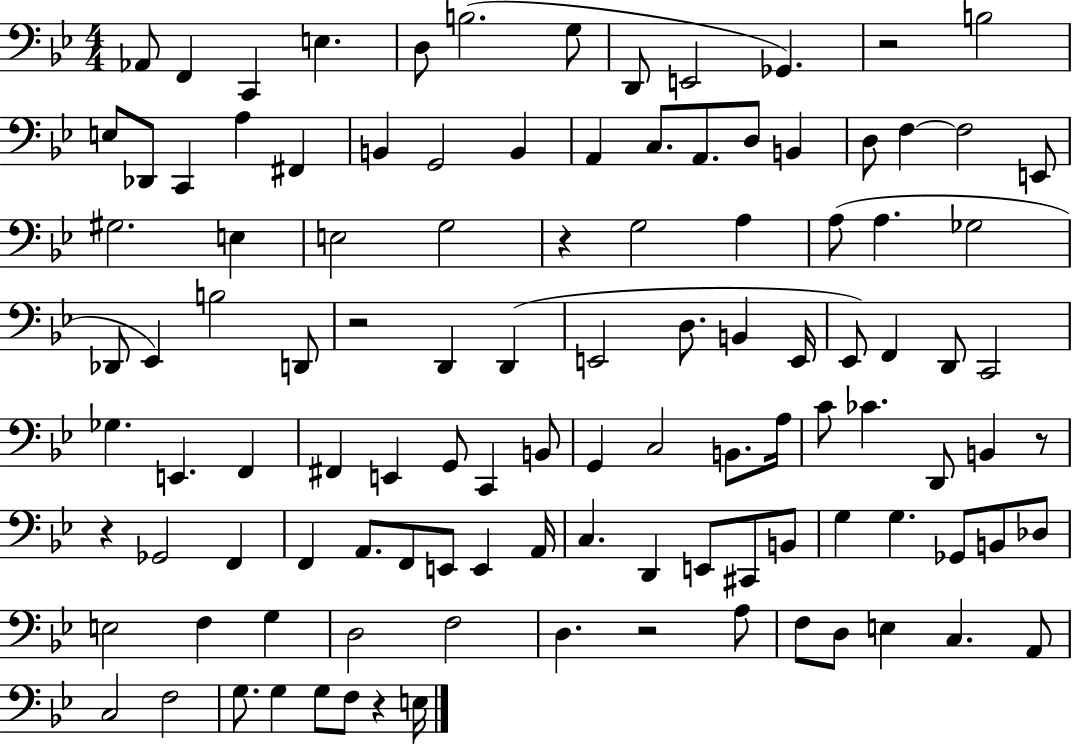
{
  \clef bass
  \numericTimeSignature
  \time 4/4
  \key bes \major
  aes,8 f,4 c,4 e4. | d8 b2.( g8 | d,8 e,2 ges,4.) | r2 b2 | \break e8 des,8 c,4 a4 fis,4 | b,4 g,2 b,4 | a,4 c8. a,8. d8 b,4 | d8 f4~ f2 e,8 | \break gis2. e4 | e2 g2 | r4 g2 a4 | a8( a4. ges2 | \break des,8 ees,4) b2 d,8 | r2 d,4 d,4( | e,2 d8. b,4 e,16 | ees,8) f,4 d,8 c,2 | \break ges4. e,4. f,4 | fis,4 e,4 g,8 c,4 b,8 | g,4 c2 b,8. a16 | c'8 ces'4. d,8 b,4 r8 | \break r4 ges,2 f,4 | f,4 a,8. f,8 e,8 e,4 a,16 | c4. d,4 e,8 cis,8 b,8 | g4 g4. ges,8 b,8 des8 | \break e2 f4 g4 | d2 f2 | d4. r2 a8 | f8 d8 e4 c4. a,8 | \break c2 f2 | g8. g4 g8 f8 r4 e16 | \bar "|."
}